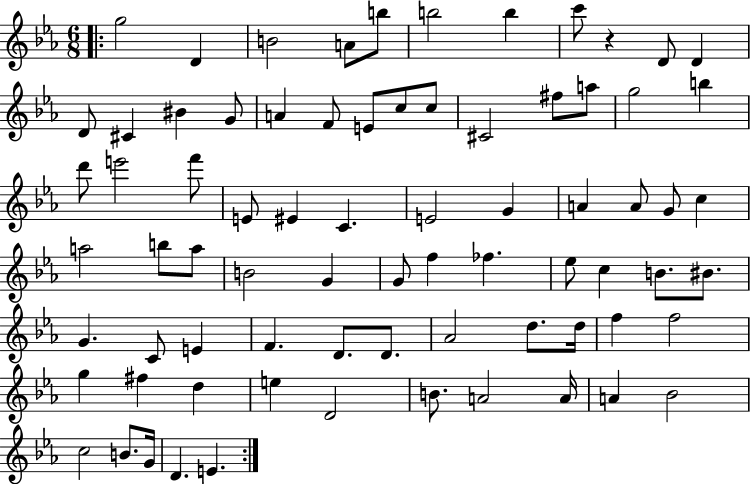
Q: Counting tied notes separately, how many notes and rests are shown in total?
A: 75